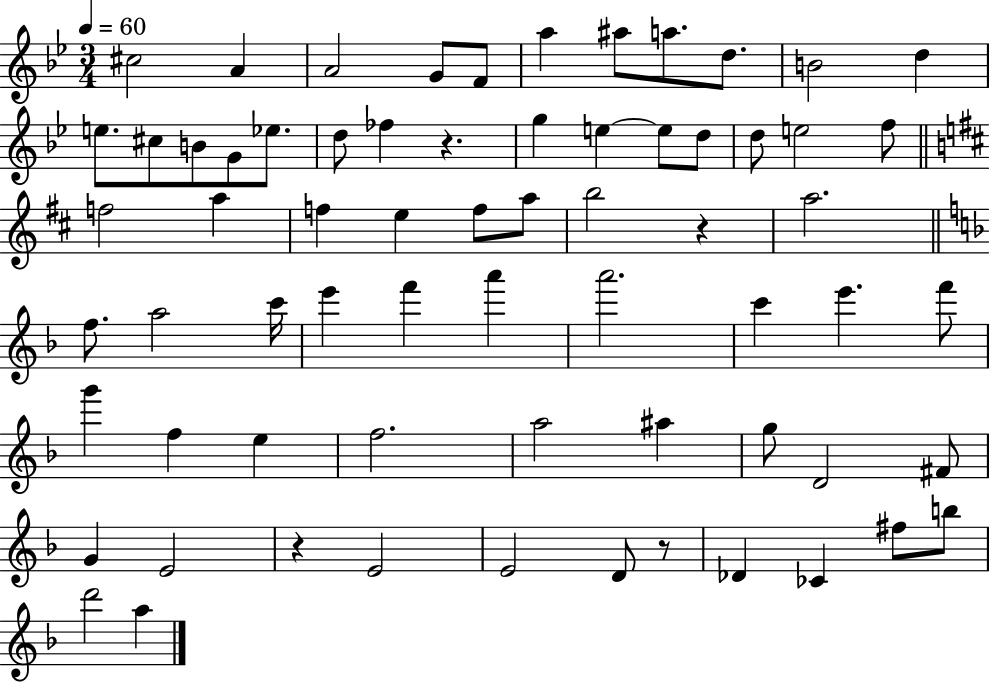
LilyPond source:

{
  \clef treble
  \numericTimeSignature
  \time 3/4
  \key bes \major
  \tempo 4 = 60
  cis''2 a'4 | a'2 g'8 f'8 | a''4 ais''8 a''8. d''8. | b'2 d''4 | \break e''8. cis''8 b'8 g'8 ees''8. | d''8 fes''4 r4. | g''4 e''4~ e''8 d''8 | d''8 e''2 f''8 | \break \bar "||" \break \key d \major f''2 a''4 | f''4 e''4 f''8 a''8 | b''2 r4 | a''2. | \break \bar "||" \break \key d \minor f''8. a''2 c'''16 | e'''4 f'''4 a'''4 | a'''2. | c'''4 e'''4. f'''8 | \break g'''4 f''4 e''4 | f''2. | a''2 ais''4 | g''8 d'2 fis'8 | \break g'4 e'2 | r4 e'2 | e'2 d'8 r8 | des'4 ces'4 fis''8 b''8 | \break d'''2 a''4 | \bar "|."
}